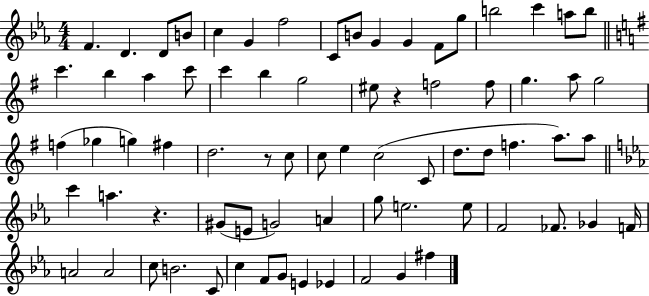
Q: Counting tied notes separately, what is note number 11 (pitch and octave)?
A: G4